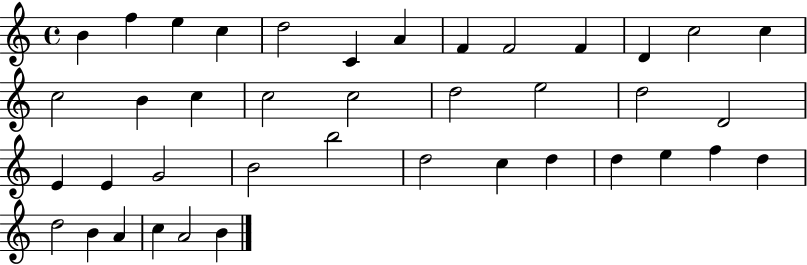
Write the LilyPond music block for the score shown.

{
  \clef treble
  \time 4/4
  \defaultTimeSignature
  \key c \major
  b'4 f''4 e''4 c''4 | d''2 c'4 a'4 | f'4 f'2 f'4 | d'4 c''2 c''4 | \break c''2 b'4 c''4 | c''2 c''2 | d''2 e''2 | d''2 d'2 | \break e'4 e'4 g'2 | b'2 b''2 | d''2 c''4 d''4 | d''4 e''4 f''4 d''4 | \break d''2 b'4 a'4 | c''4 a'2 b'4 | \bar "|."
}